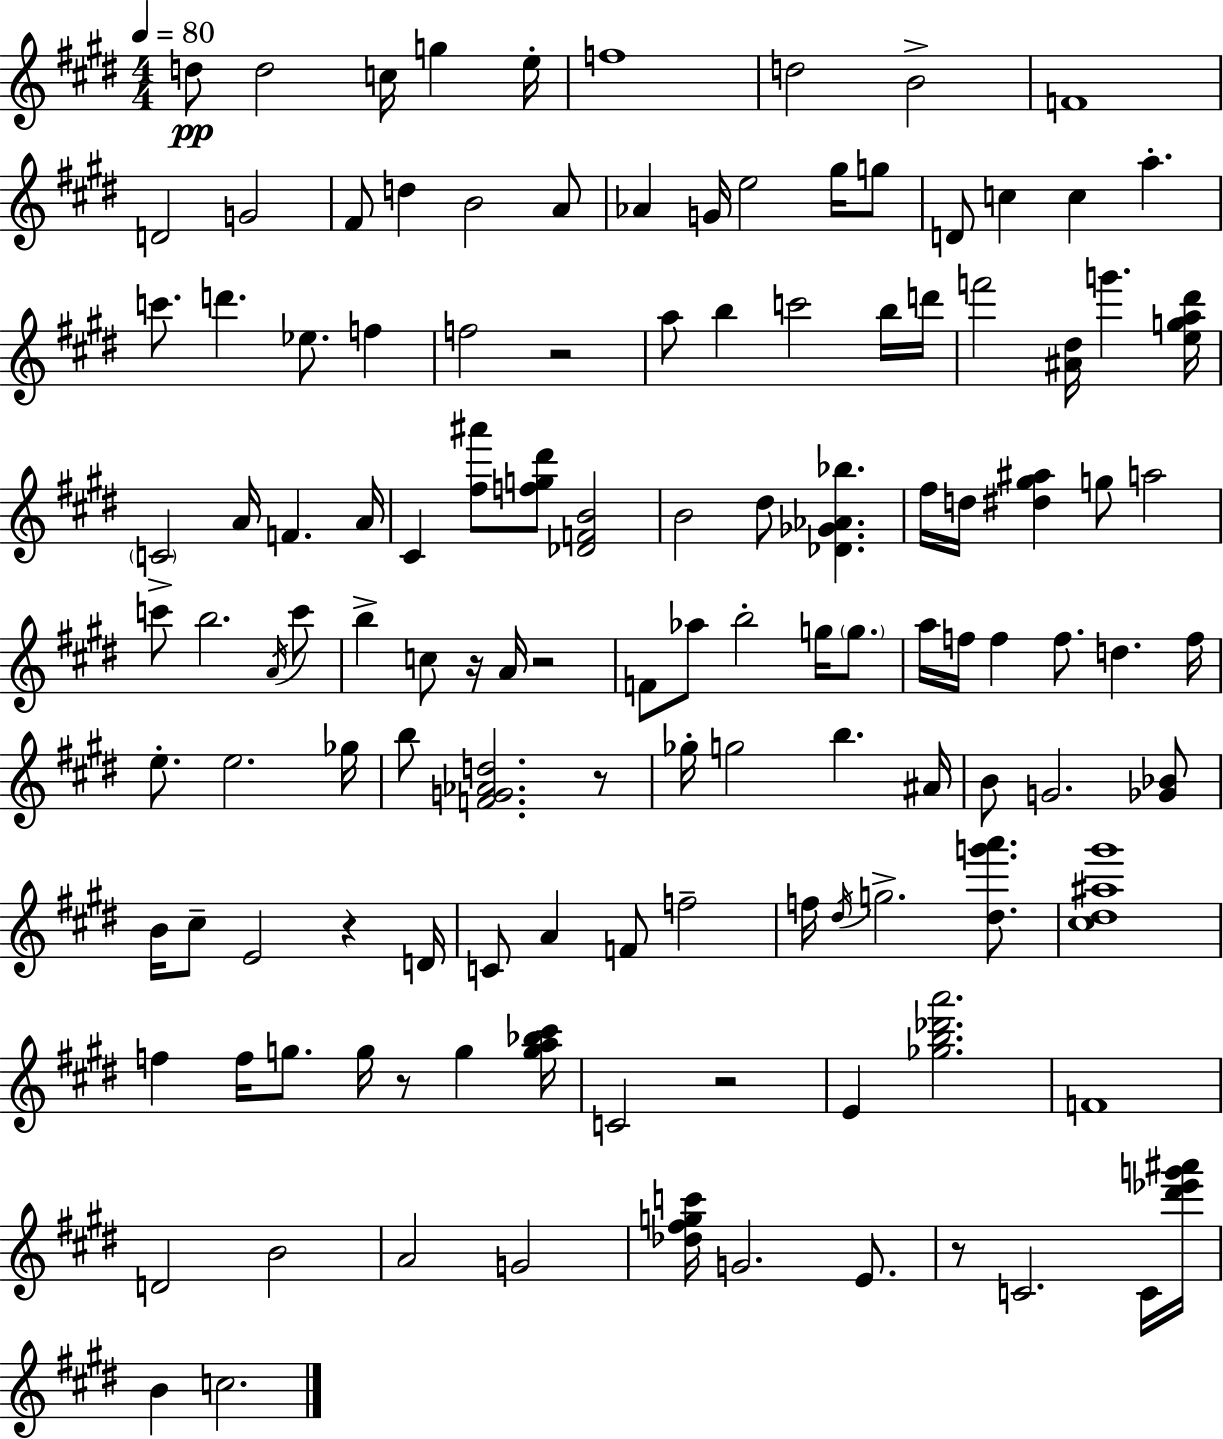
{
  \clef treble
  \numericTimeSignature
  \time 4/4
  \key e \major
  \tempo 4 = 80
  d''8\pp d''2 c''16 g''4 e''16-. | f''1 | d''2 b'2-> | f'1 | \break d'2 g'2 | fis'8 d''4 b'2 a'8 | aes'4 g'16 e''2 gis''16 g''8 | d'8 c''4 c''4 a''4.-. | \break c'''8. d'''4. ees''8. f''4 | f''2 r2 | a''8 b''4 c'''2 b''16 d'''16 | f'''2 <ais' dis''>16 g'''4. <e'' g'' a'' dis'''>16 | \break \parenthesize c'2-> a'16 f'4. a'16 | cis'4 <fis'' ais'''>8 <f'' g'' dis'''>8 <des' f' b'>2 | b'2 dis''8 <des' ges' aes' bes''>4. | fis''16 d''16 <dis'' gis'' ais''>4 g''8 a''2 | \break c'''8 b''2. \acciaccatura { a'16 } c'''8 | b''4-> c''8 r16 a'16 r2 | f'8 aes''8 b''2-. g''16 \parenthesize g''8. | a''16 f''16 f''4 f''8. d''4. f''16 | \break e''8.-. e''2. ges''16 | b''8 <f' g' aes' d''>2. r8 | ges''16-. g''2 b''4. ais'16 | b'8 g'2. <ges' bes'>8 | \break b'16 cis''8-- e'2 r4 d'16 | c'8 a'4 f'8 f''2-- | f''16 \acciaccatura { dis''16 } g''2.-> <dis'' g''' a'''>8. | <cis'' dis'' ais'' gis'''>1 | \break f''4 f''16 g''8. g''16 r8 g''4 <g'' a'' bes'' cis'''>16 | c'2 r2 | e'4 <ges'' b'' des''' a'''>2. | f'1 | \break d'2 b'2 | a'2 g'2 | <des'' fis'' g'' c'''>16 g'2. e'8. | r8 c'2. c'16 <dis''' ees''' g''' ais'''>16 | \break b'4 c''2. | \bar "|."
}